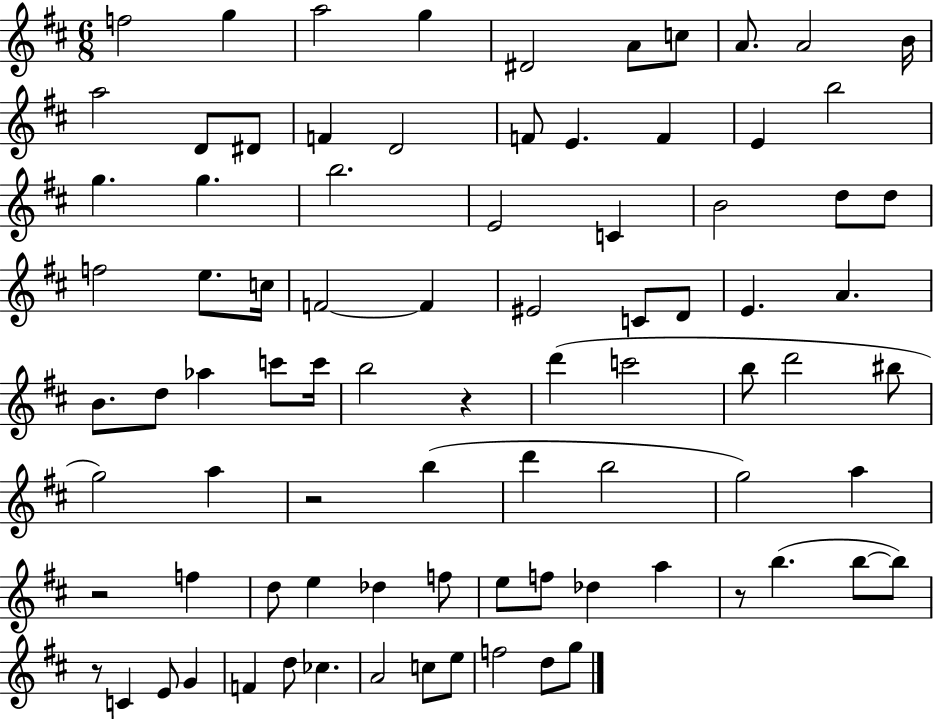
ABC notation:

X:1
T:
M:6/8
L:1/8
K:D
=f4 g2 | a4 g2 | ^D4 A =c | A3/2 A4 B/2 |
a4 D ^D | =F2 D4 | =F E3 =F2 | E2 b4 |
g3 g3 | b6 | E4 =C2 | B4 d d |
=f4 e3/2 =c/2 | =F4- =F2 | ^E4 =C D | E3 A3 |
B3/2 d _a2 =c' =c'/2 | b4 z2 | (d'2 =c'4 | b d'4 ^b |
g4) a2 | z4 (b2 | d'2 b4 | g4) a2 |
z4 =f2 | d e2 _d2 =f | e =f _d2 a2 | z (b3 b- b) |
z =C2 E G2 | =F2 d _c3 | A4 =c e | =f4 d g |]